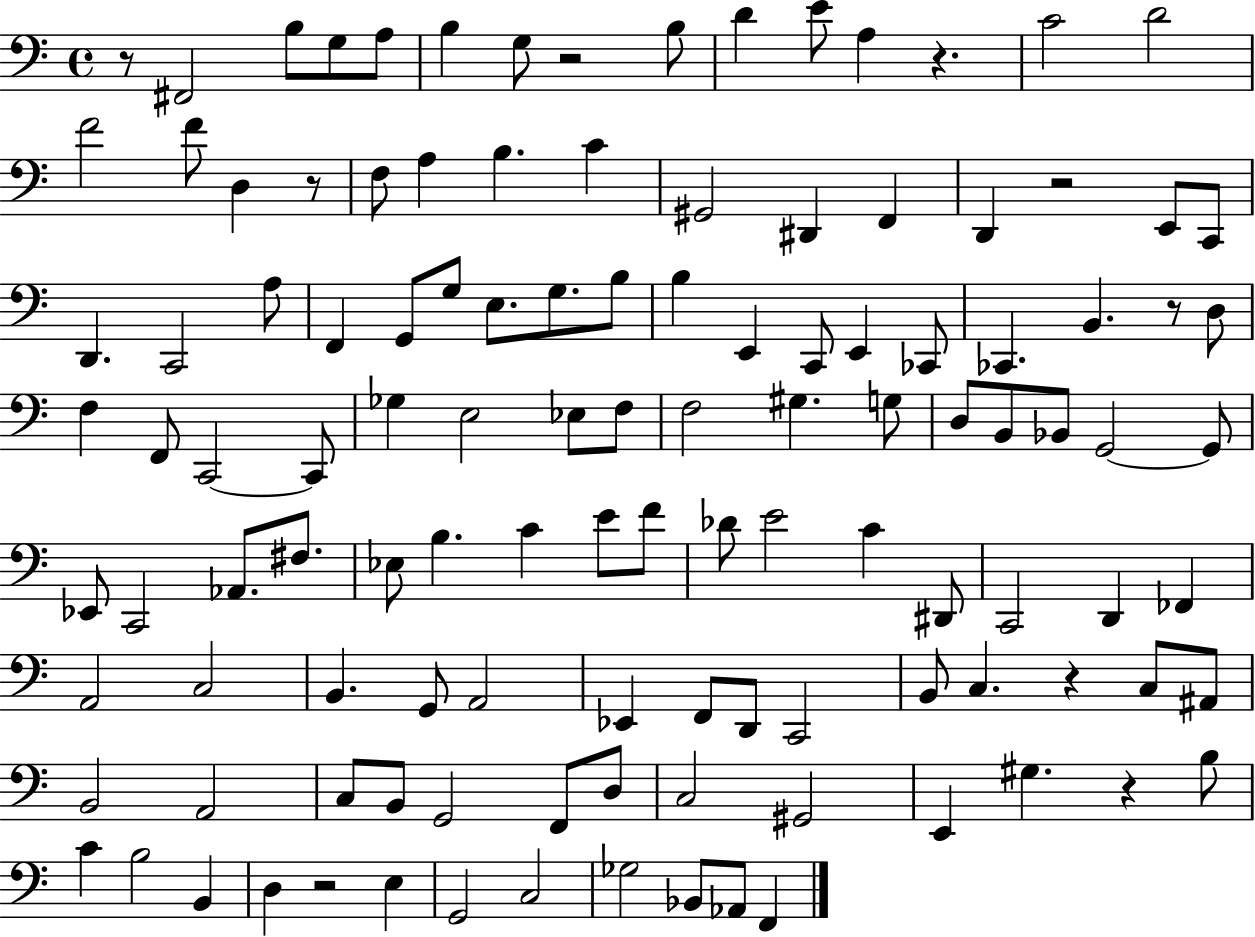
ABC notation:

X:1
T:
M:C
L:1/8
K:C clef=bass
z ^F,,4 B, G, A, | B,2 G, z4 B, | D2 E A,2 z3 | C4 D4 |
F4 F D,2 z | F, A,2 B,3 C2 | ^G,,4 ^D,,2 F,,2 | D,,2 z4 E,, C,, |
D,,3 C,,4 A, | F,,2 G,, G, E,3/2 G,3/2 B, | B,2 E,,2 C,, E,,2 _C,, | _C,,3 B,,3 z D, |
F,2 F,, C,,4- C,, | _G,2 E,4 _E, F, | F,4 ^G,3 =G, | D, B,, _B,, G,,4- G,, |
_E,, C,,4 _A,,3/2 ^F,3/2 | _E, B,3 C2 =E F | _D E4 C2 ^D,, | C,,4 D,,2 _F,,2 |
A,,4 C,4 | B,,3 G,, A,,4 | _E,,2 F,, D,, C,,4 | B,, C,3 z2 C, ^A,, |
B,,4 A,,4 | C, B,, G,,4 F,, D, | C,4 ^G,,4 | E,,2 ^G,3 z2 B, |
C2 B,4 B,,2 | D,2 z4 E,2 | G,,4 C,4 | _G,4 _B,, _A,, F,,2 |]